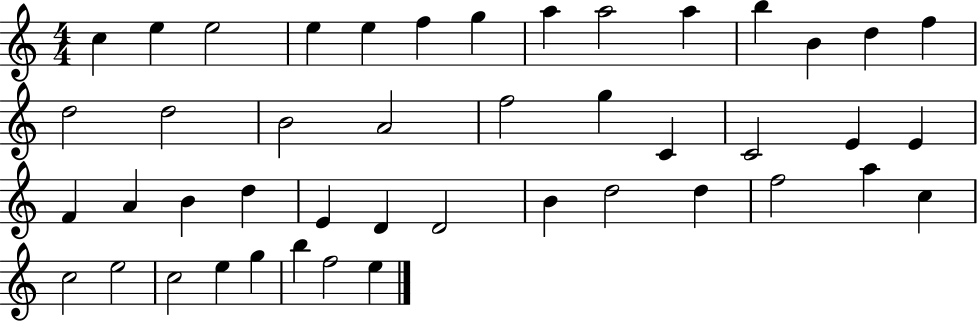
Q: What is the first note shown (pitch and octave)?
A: C5